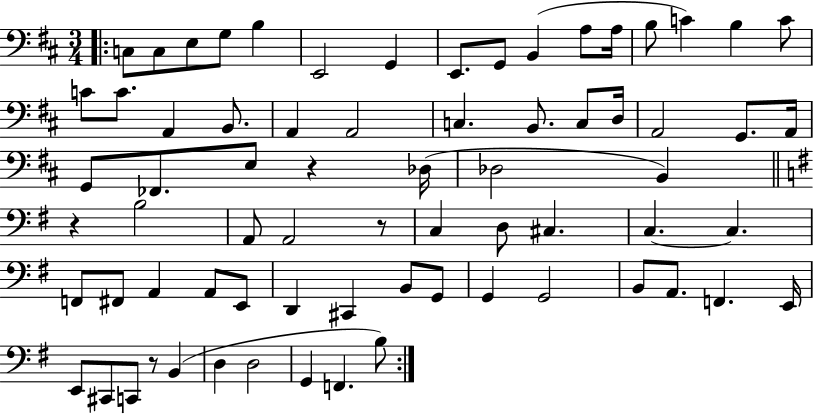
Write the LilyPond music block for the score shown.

{
  \clef bass
  \numericTimeSignature
  \time 3/4
  \key d \major
  \repeat volta 2 { \bar ".|:" c8 c8 e8 g8 b4 | e,2 g,4 | e,8. g,8 b,4( a8 a16 | b8 c'4) b4 c'8 | \break c'8 c'8. a,4 b,8. | a,4 a,2 | c4. b,8. c8 d16 | a,2 g,8. a,16 | \break g,8 fes,8. e8 r4 des16( | des2 b,4) | \bar "||" \break \key g \major r4 b2 | a,8 a,2 r8 | c4 d8 cis4. | c4.~ c4. | \break f,8 fis,8 a,4 a,8 e,8 | d,4 cis,4 b,8 g,8 | g,4 g,2 | b,8 a,8. f,4. e,16 | \break e,8 cis,8 c,8 r8 b,4( | d4 d2 | g,4 f,4. b8) | }
}